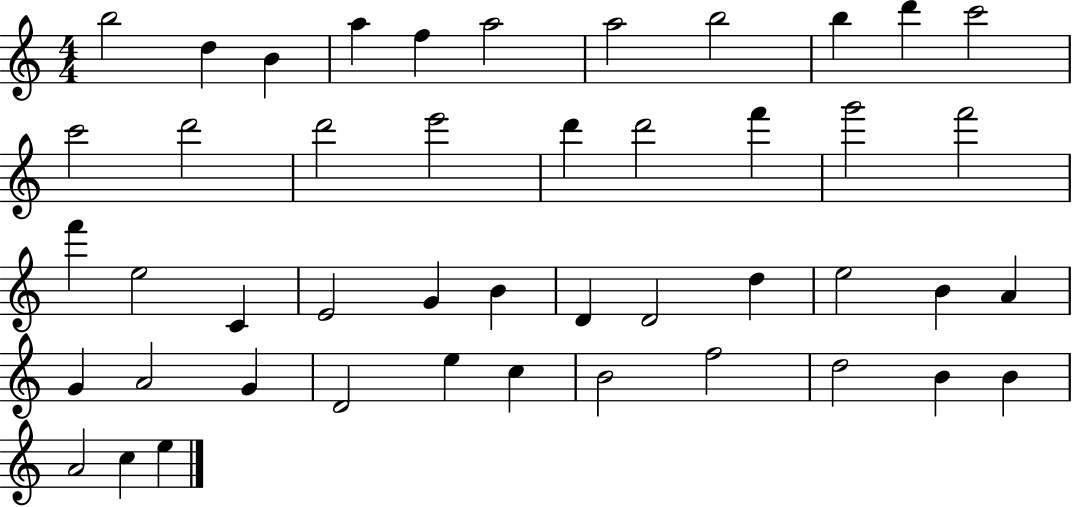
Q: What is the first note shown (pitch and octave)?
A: B5